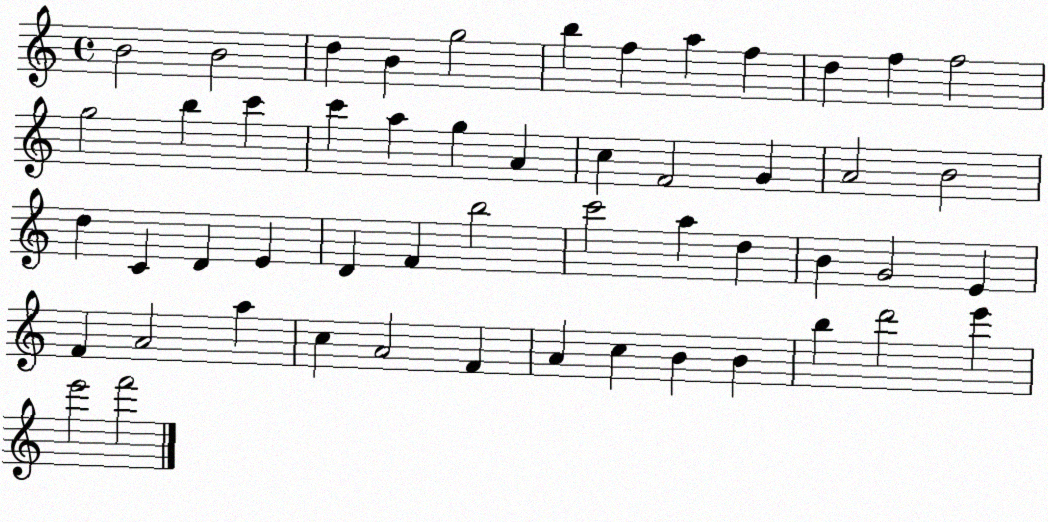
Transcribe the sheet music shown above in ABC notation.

X:1
T:
M:C
L:1/8
K:C
B4 B4 | d2 B2 g4 | b2 f2 a2 f2 | d2 f2 f4 |
g4 b2 c'2 | c'2 a2 g2 A2 | c2 F4 G2 | A4 B4 |
d2 C2 D2 E2 | D2 F2 b4 | c'4 a2 d2 | B2 G4 E2 |
F2 A4 a2 | c2 A4 F2 | A2 c2 B2 B2 | b2 d'4 e'2 |
e'4 f'4 |]